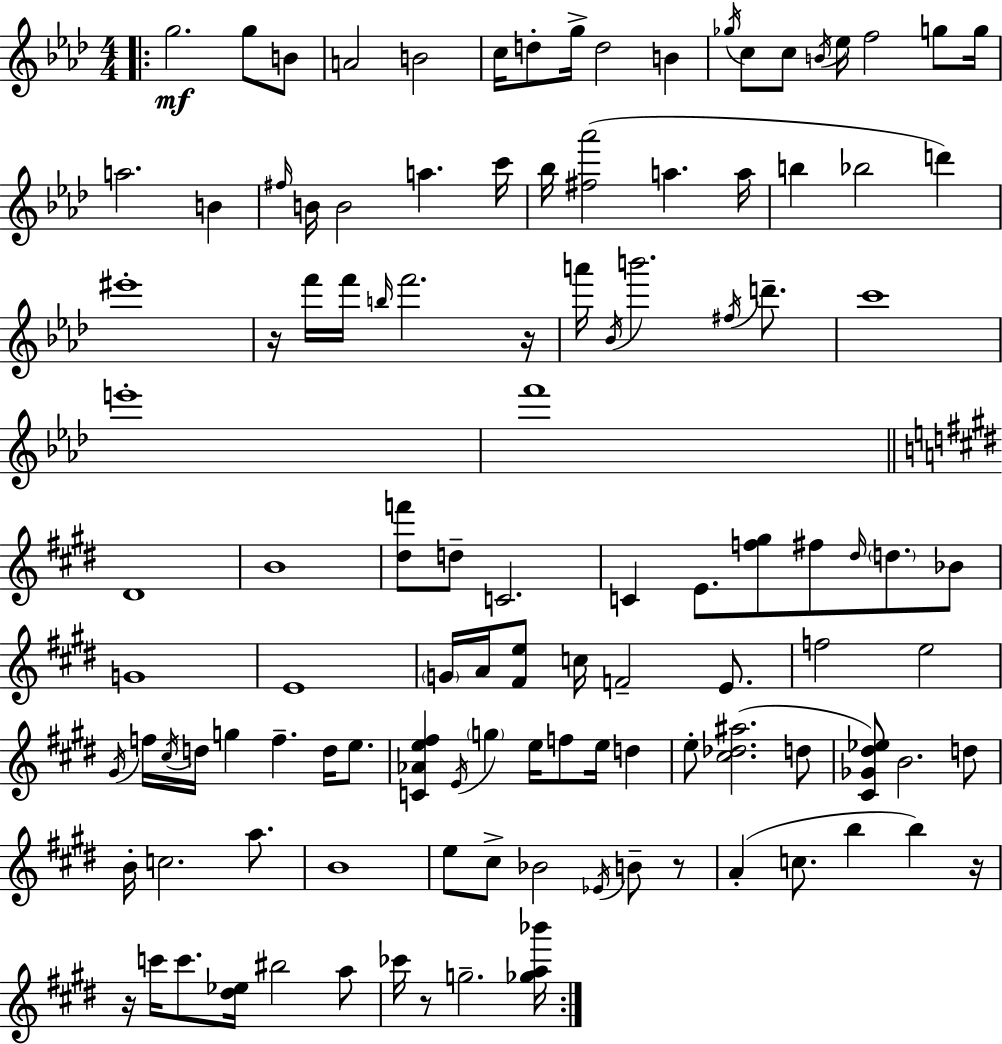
{
  \clef treble
  \numericTimeSignature
  \time 4/4
  \key f \minor
  \repeat volta 2 { \bar ".|:" g''2.\mf g''8 b'8 | a'2 b'2 | c''16 d''8-. g''16-> d''2 b'4 | \acciaccatura { ges''16 } c''8 c''8 \acciaccatura { b'16 } ees''16 f''2 g''8 g''16 | \break a''2. b'4 | \grace { fis''16 } b'16 b'2 a''4. c'''16 | bes''16 <fis'' aes'''>2( a''4. a''16 | b''4 bes''2 d'''4) | \break eis'''1-. | r16 f'''16 f'''16 \grace { b''16 } f'''2. r16 | a'''16 \acciaccatura { bes'16 } b'''2. \acciaccatura { fis''16 } d'''8.-- | c'''1 | \break e'''1-. | f'''1 | \bar "||" \break \key e \major dis'1 | b'1 | <dis'' f'''>8 d''8-- c'2. | c'4 e'8. <f'' gis''>8 fis''8 \grace { dis''16 } \parenthesize d''8. bes'8 | \break g'1 | e'1 | \parenthesize g'16 a'16 <fis' e''>8 c''16 f'2-- e'8. | f''2 e''2 | \break \acciaccatura { gis'16 } f''16 \acciaccatura { cis''16 } d''16 g''4 f''4.-- d''16 e''8. | <c' aes' e'' fis''>4 \acciaccatura { e'16 } \parenthesize g''4 e''16 f''8 e''16 d''4 | e''8-. <cis'' des'' ais''>2.( d''8 | <cis' ges' dis'' ees''>8) b'2. d''8 | \break b'16-. c''2. a''8. | b'1 | e''8 cis''8-> bes'2 \acciaccatura { ees'16 } b'8-- r8 | a'4-.( c''8. b''4 b''4) r16 | \break r16 c'''16 c'''8. <dis'' ees''>16 bis''2 a''8 | ces'''16 r8 g''2.-- <ges'' a'' bes'''>16 | }
}